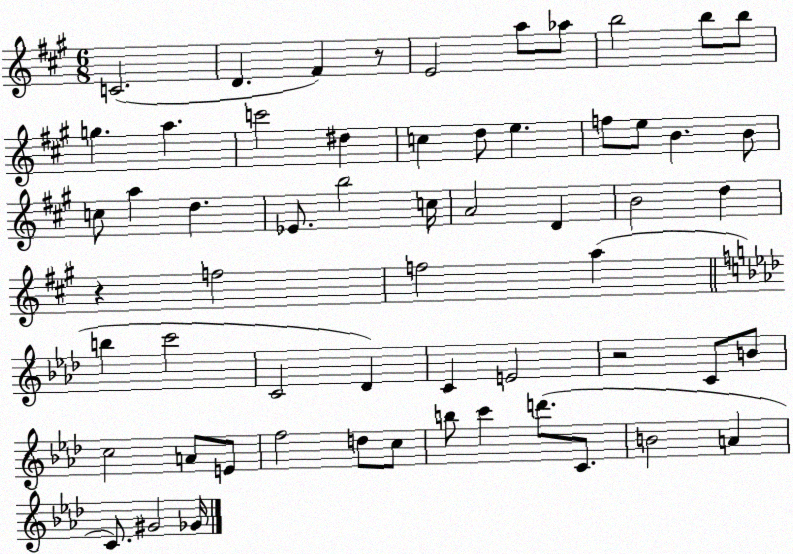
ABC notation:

X:1
T:
M:6/8
L:1/8
K:A
(=C6 | D3 F2) z | E4 a _a | b4 b b |
=g3 a3 | =c'4 ^d2 | =c2 d e3 | =f e B3 B |
=c a2 d3 | _E3/2 b4 =c/2 | A4 D2 | B4 d2 |
z2 =f4 | =f4 (a2 ||
K:Ab
=b2 c'4 | C4 D2) | C2 =E4 | z4 C =B |
c4 =A =E | f4 =d c | =b c'2 (=d'3/2 C3/2 | =B4 =A2 |
C3/2) ^G4 _G/2 |]